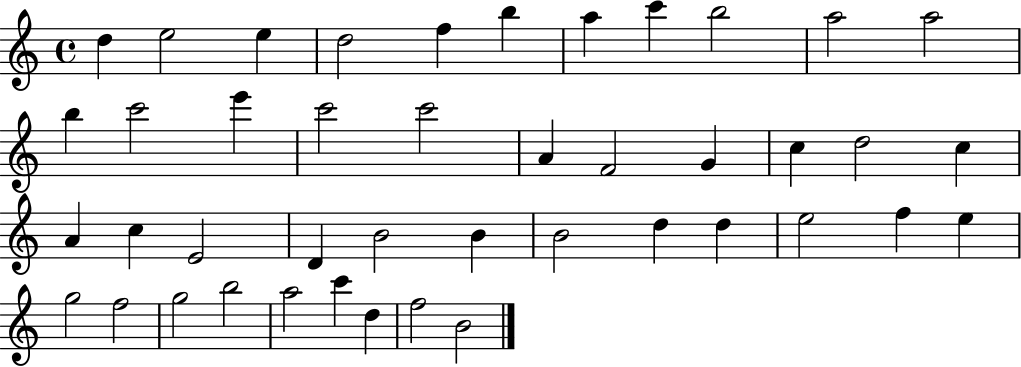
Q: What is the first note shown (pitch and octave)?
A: D5